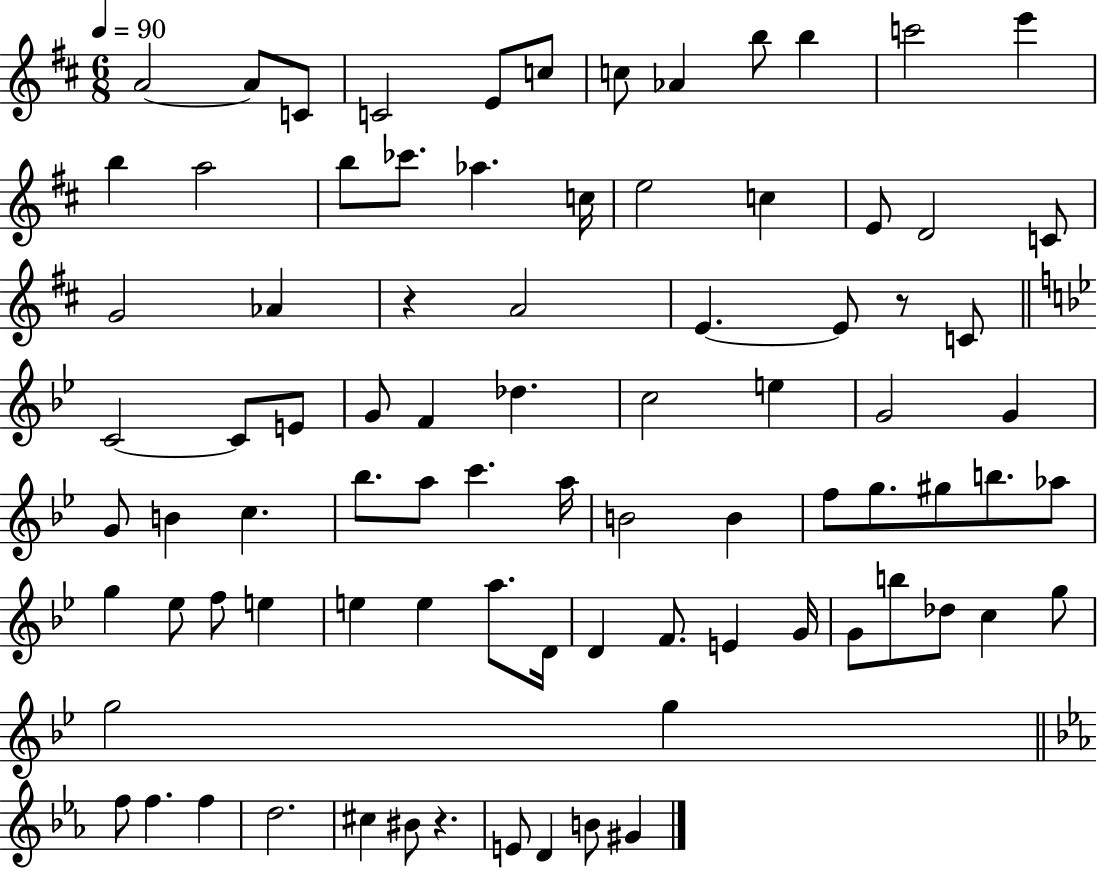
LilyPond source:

{
  \clef treble
  \numericTimeSignature
  \time 6/8
  \key d \major
  \tempo 4 = 90
  a'2~ a'8 c'8 | c'2 e'8 c''8 | c''8 aes'4 b''8 b''4 | c'''2 e'''4 | \break b''4 a''2 | b''8 ces'''8. aes''4. c''16 | e''2 c''4 | e'8 d'2 c'8 | \break g'2 aes'4 | r4 a'2 | e'4.~ e'8 r8 c'8 | \bar "||" \break \key g \minor c'2~ c'8 e'8 | g'8 f'4 des''4. | c''2 e''4 | g'2 g'4 | \break g'8 b'4 c''4. | bes''8. a''8 c'''4. a''16 | b'2 b'4 | f''8 g''8. gis''8 b''8. aes''8 | \break g''4 ees''8 f''8 e''4 | e''4 e''4 a''8. d'16 | d'4 f'8. e'4 g'16 | g'8 b''8 des''8 c''4 g''8 | \break g''2 g''4 | \bar "||" \break \key ees \major f''8 f''4. f''4 | d''2. | cis''4 bis'8 r4. | e'8 d'4 b'8 gis'4 | \break \bar "|."
}